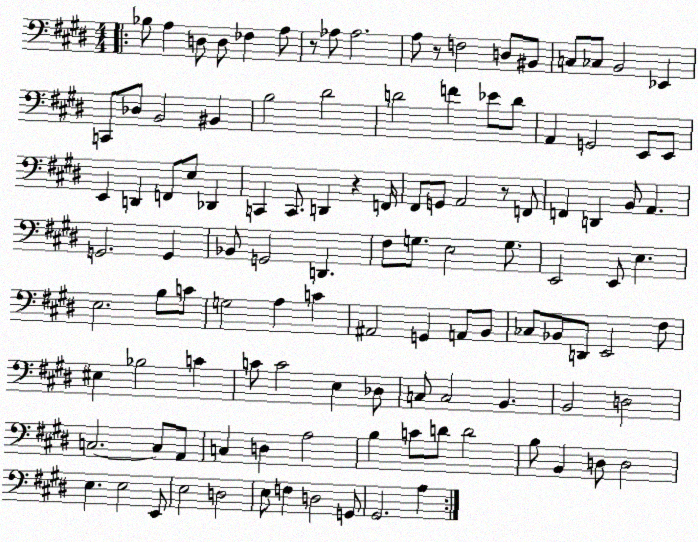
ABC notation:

X:1
T:
M:4/4
L:1/8
K:E clef=bass
|: _B, A,2 =D, =D, _F,2 A, | z _A, _A,6 | A, z =F,4 =D, ^B,, | =C, _C, B,,4 _E,,2 |
=C,, _D, B,,4 ^B,,2 | B,4 D4 | =D4 =F2 _E =D | A,,2 =G,,4 E,, E,, |
E,,2 =D,,2 =F,, E, _D,,2 | =C,,2 =C,,3/2 =D,,2 z2 =F,,/2 | F,, =G,, A,,4 z =F,, | =F,,2 =D,,2 B,, A,,3 |
=G,,6 =G,,2 | _B,, =G,,4 =D,,3 | F, =G,3/2 E,4 =G,3/2 | E,,4 E,, E,3 |
E,6 B, =C | =G,4 A,2 =C2 | ^A,,4 =G,,2 =A,, B,, | _C, _B,, =D,, E,,4 F, |
^E,2 _B,4 =C2 | =C =C4 E,2 _D, | =C, =C,4 B,,3 | B,,4 =D,4 |
=C,6- =C, A,, | =C,2 =D,2 A,4 | B,2 =C =D =D4 | B, B,,2 =D, =D,4 |
E,3 E,4 E,, | E,4 =D,4 | E, =F,2 =D,4 =G,, | G,,6 A,2 :|